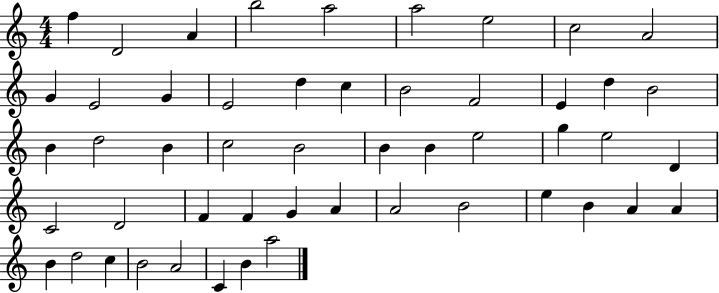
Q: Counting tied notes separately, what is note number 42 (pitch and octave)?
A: A4